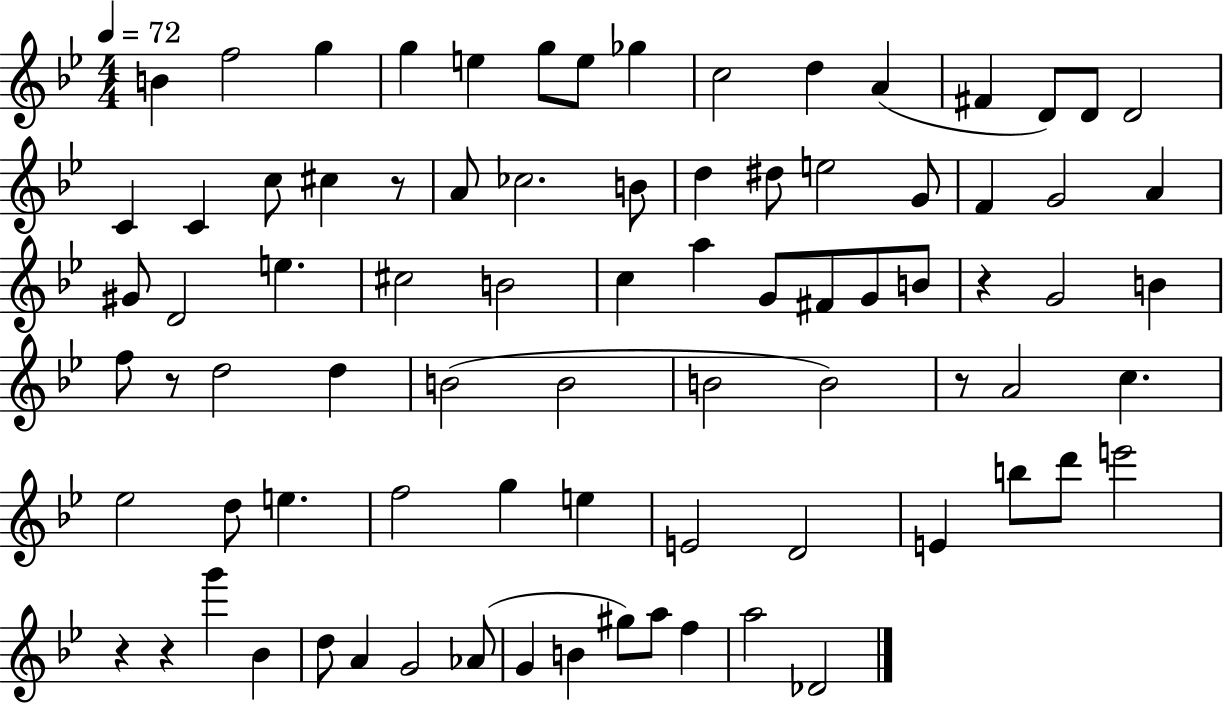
X:1
T:
M:4/4
L:1/8
Q:1/4=72
K:Bb
=B2 f4 g2 | g2 =e2 g =e _g2 | c4 d2 (A2 | ^F2 D) D D4 |
C2 C2 c ^c2 z | A _c6 =B | d2 ^d =e4 G | F2 G4 A2 |
^G D4 =e3 | ^c4 =B4 | c2 a2 G ^F G =B | z2 G4 =B2 |
f z d4 d2 | (=B4 =B4 | =B4 =B4) | z A4 c3 |
e4 d =e3 | f4 g2 =e2 | =E4 D4 | =E2 =b d' =e'4 |
z2 z2 g'2 B2 | d A2 G4 (_A | G2 =B2 ^g) a f2 | a4 _D4 |]